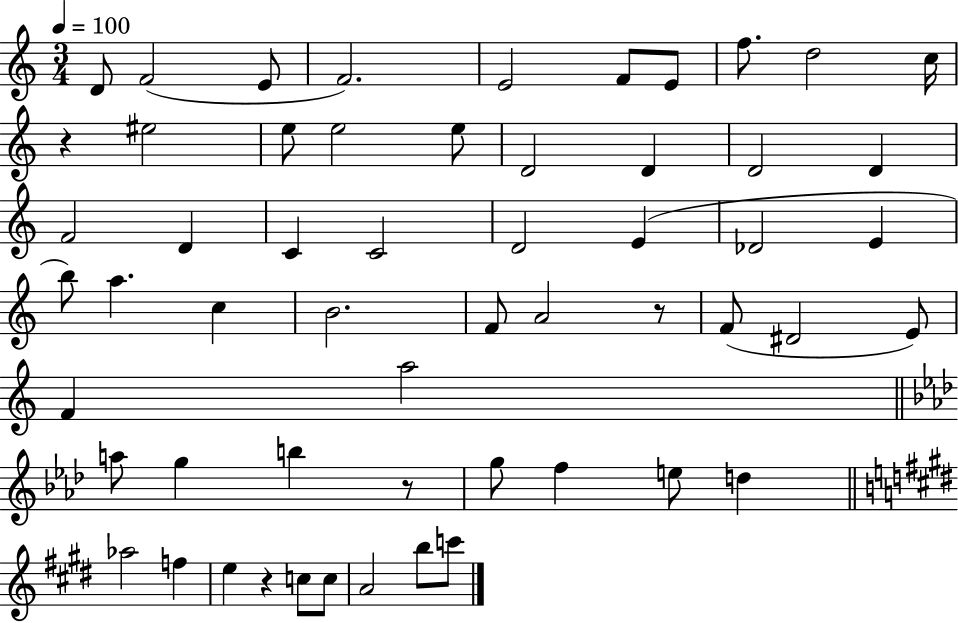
X:1
T:
M:3/4
L:1/8
Q:1/4=100
K:C
D (F4 E | F6) | E4 F E | f3/2 d4 c/2 |
z2 ^e4 | e e4 e | D4 D2 | D4 D2 |
F4 D2 | C2 C4 | D4 (E2 | _D4 E2 |
b) a3 c2 | B6 | F A4 z | (F ^D4 E) |
F2 a4 ||
K:Fm
=a g2 =b2 z | g f2 =e =d2 ||
K:E
_a4 =f2 | e2 z2 =c =c | A4 b =c' |]